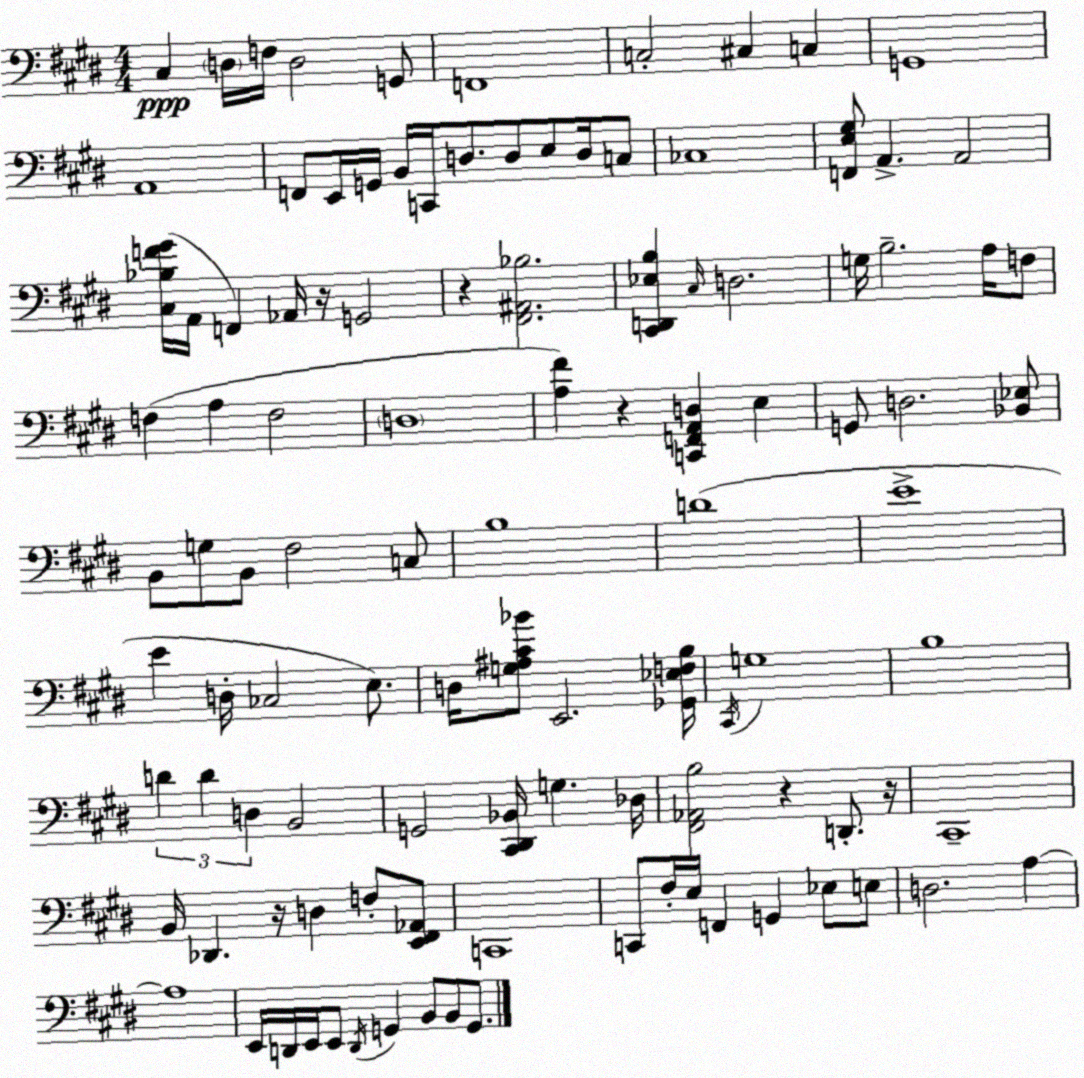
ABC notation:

X:1
T:
M:4/4
L:1/8
K:E clef=bass
!ppp!C,2 =D,/2 =F,/2 =D,4 =G,, | =F,,8 | .=C,4 ^C,2 =C,2 | =G,,8 |
A,,8 | =F,, E,,/2 =G,,/2 B,,/2 =C,,/2 =D,3/2 =D, E, =D,/2 =C, | _C,8 | [=F,,E,G,] !accent!A,,3 A,,4 |
([C,_B,=FG]/2 A,,/2 =F,,2) _A,,/2 z/2 =G,,4 | z2 [F,,^A,,_B,]6 | [C,,=D,,_E,B,]2 {C,/2} =D,6 | =G,/2 !tenuto!B,6 A,/2 =F, |
(=F,2 A,2 =F,4 | =D,8 | [A,F]2) z2 [=C,,=F,,A,,=D,]2 E,2 | =G,, =D,6 [_B,,_E,] |
B,, =G, B,, F,4 =C, | B,8 | (=D8 | !accent!E8 |
E2 .=D,/2 _C,4 E,3/2) | =D,/2 [=G,^A,C_B] E,,6 [_G,,_E,=F,=B,]/2 | {/C,,/2} =G,8 | B,8 |
(3=D2 =D2 =D,2 B,,4 | =G,,4 [C,,D,,_B,,]/2 =G,3 _D,/2 | [F,,_A,,B,]4 z2 .=D,,3/2 z/2 | !tenuto!C,,8 |
B,,/2 _D,,3 z/2 =D,2 .=F, [E,,^F,,_A,,] | =C,,8 | =C,, .F,/2 E,/2 =F,,2 =G,,2 _E, =E, | =D,6 A,2- |
A,8 | E,,/2 =D,,/2 E,,/2 E,, {/=D,,/2} =G,,2 B,, B,, =G,,3/2 |]